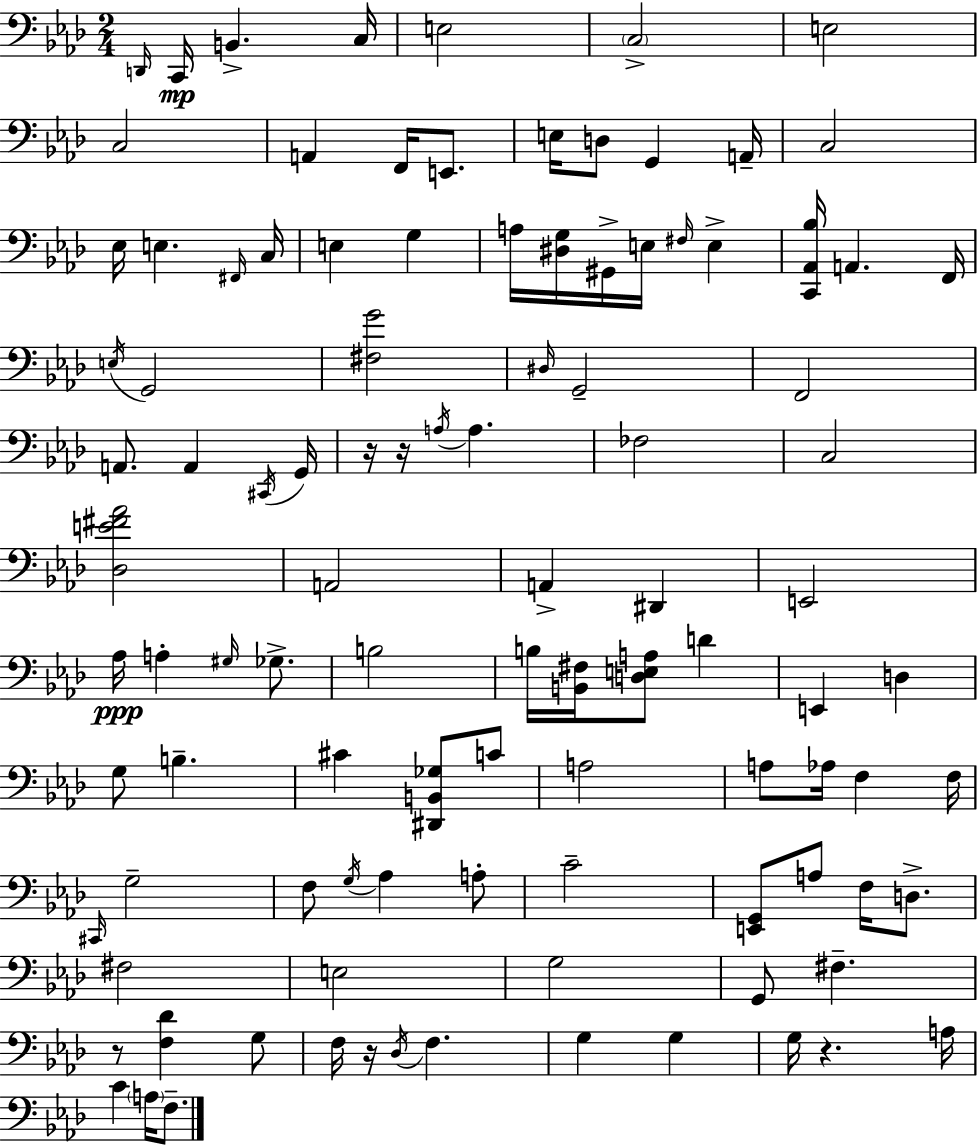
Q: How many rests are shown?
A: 5